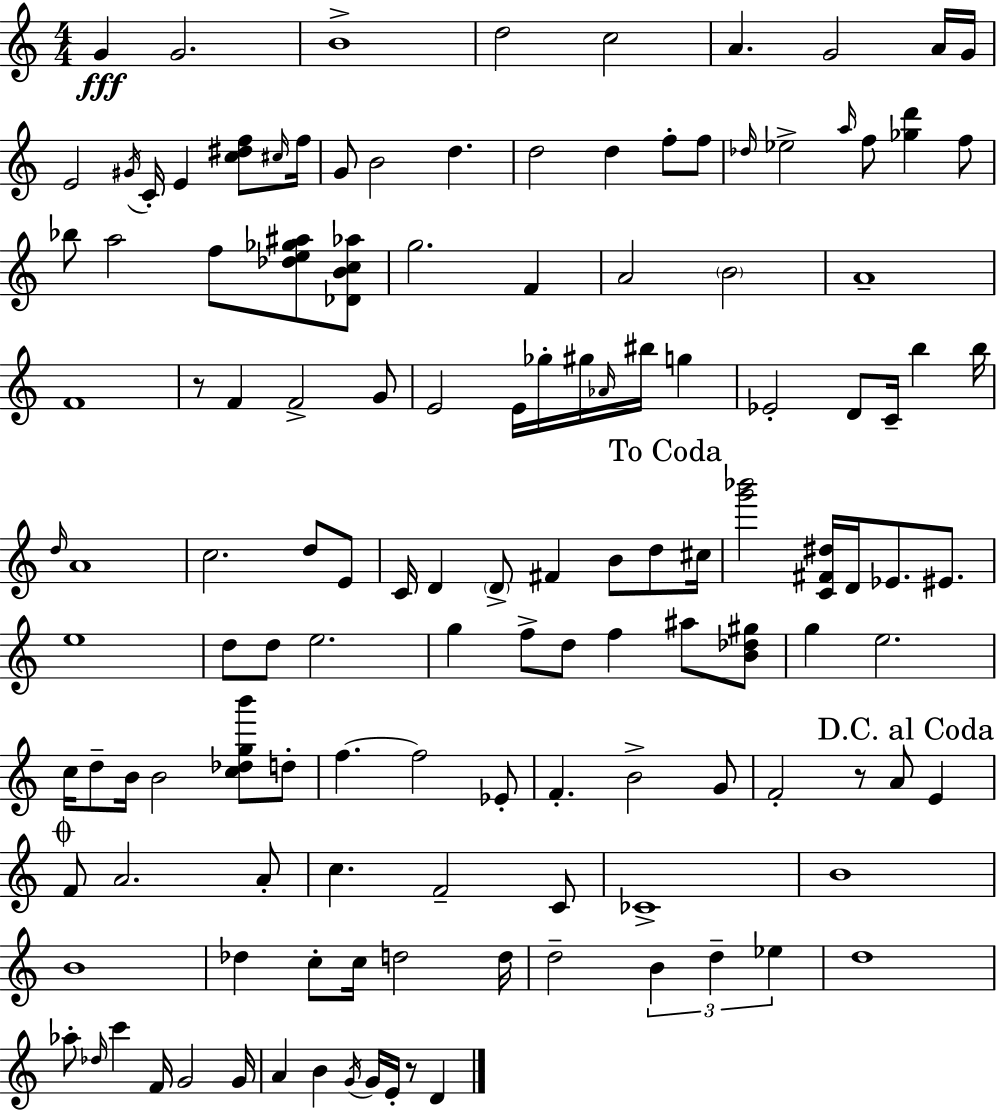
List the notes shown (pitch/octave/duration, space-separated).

G4/q G4/h. B4/w D5/h C5/h A4/q. G4/h A4/s G4/s E4/h {G#4/s} C4/s E4/q [C5,D#5,F5]/e {C#5/s} F5/s G4/e B4/h D5/q. D5/h D5/q F5/e F5/e {Db5/s} Eb5/h {A5/s} F5/e [Gb5,D6]/q F5/e Bb5/e A5/h F5/e [Db5,E5,Gb5,A#5]/e [Db4,B4,C5,Ab5]/e G5/h. F4/q A4/h B4/h A4/w F4/w R/e F4/q F4/h G4/e E4/h E4/s Gb5/s G#5/s {Ab4/s} B#5/s G5/q Eb4/h D4/e C4/s B5/q B5/s {D5/s} A4/w C5/h. D5/e E4/e C4/s D4/q D4/e F#4/q B4/e D5/e C#5/s [G6,Bb6]/h [C4,F#4,D#5]/s D4/s Eb4/e. E#4/e. E5/w D5/e D5/e E5/h. G5/q F5/e D5/e F5/q A#5/e [B4,Db5,G#5]/e G5/q E5/h. C5/s D5/e B4/s B4/h [C5,Db5,G5,B6]/e D5/e F5/q. F5/h Eb4/e F4/q. B4/h G4/e F4/h R/e A4/e E4/q F4/e A4/h. A4/e C5/q. F4/h C4/e Cb4/w B4/w B4/w Db5/q C5/e C5/s D5/h D5/s D5/h 3(B4/q D5/q Eb5/q) D5/w Ab5/e {Db5/s} C6/q F4/s G4/h G4/s A4/q B4/q {G4/s} G4/s E4/s R/e D4/q